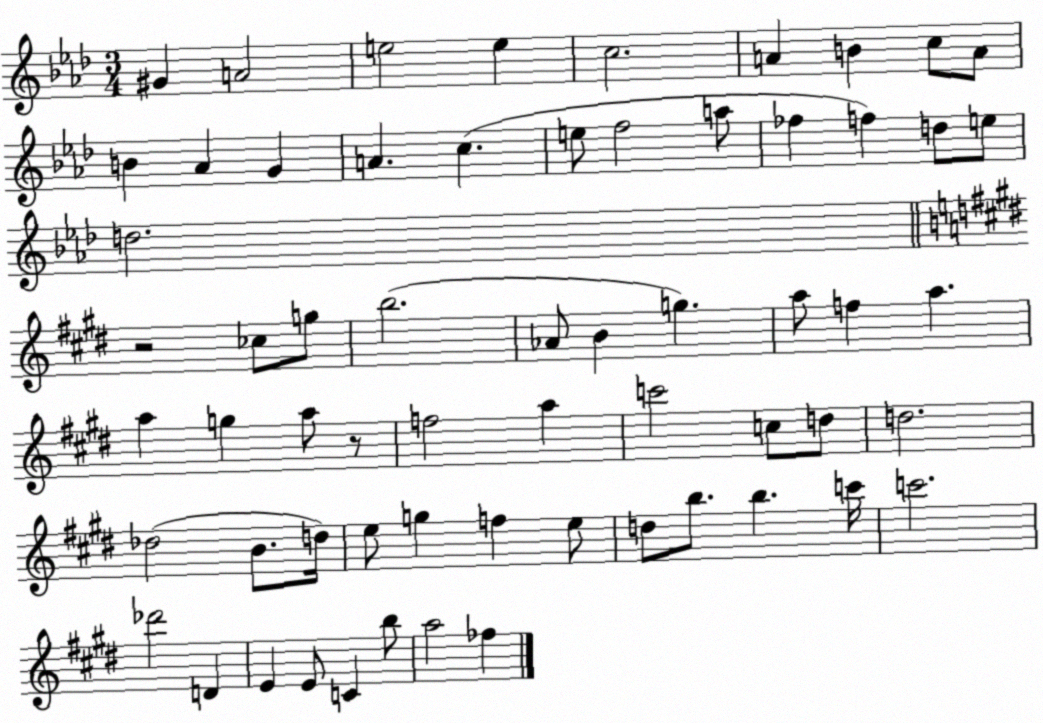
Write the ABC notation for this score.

X:1
T:
M:3/4
L:1/8
K:Ab
^G2 =A4 | =e4 =e2 | c6 | =A2 =B2 c =A |
=B2 A2 G2 | =A3 (c3 | =e f4 =a | _f2 =f2) =d =e |
=d6 ||
K:E
z4 _c =g | (b6 | _A B2 =g3) | a =f2 a3 |
a2 =g2 a z | =f4 a2 | =c'4 =c =d | =d6 |
(_d4 B3/2 =d/2) | e =g2 =f2 e | =d b3/2 b3 =c'/2 | =c'6 |
_d'4 =D2 | E2 E =C2 b | a4 _f2 |]